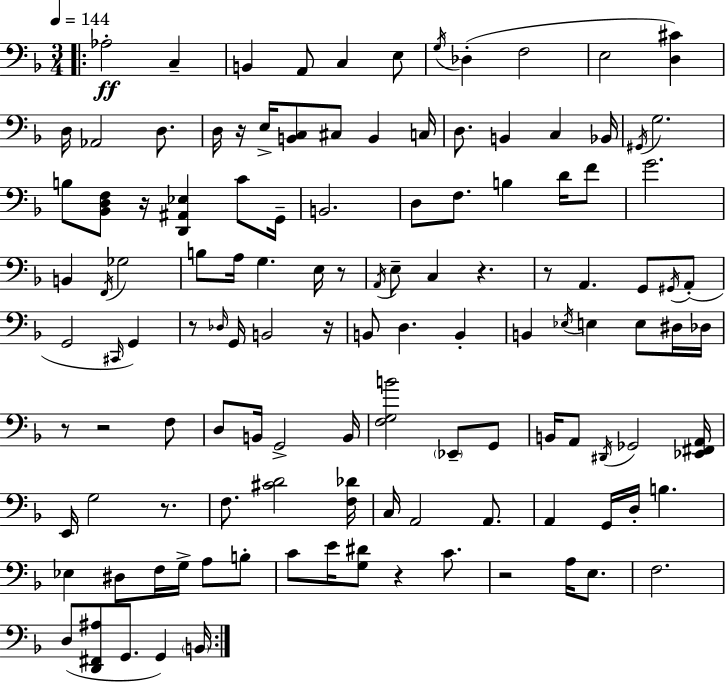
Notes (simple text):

Ab3/h C3/q B2/q A2/e C3/q E3/e {G3/s} Db3/q F3/h E3/h [D3,C#4]/q D3/s Ab2/h D3/e. D3/s R/s E3/s [B2,C3]/e C#3/e B2/q C3/s D3/e. B2/q C3/q Bb2/s {G#2/s} G3/h. B3/e [Bb2,D3,F3]/e R/s [D2,A#2,Eb3]/q C4/e G2/s B2/h. D3/e F3/e. B3/q D4/s F4/e G4/h. B2/q {F2/s} Gb3/h B3/e A3/s G3/q. E3/s R/e {A2/s} E3/e C3/q R/q. R/e A2/q. G2/e {G#2/s} A2/e G2/h {C#2/s} G2/q R/e {Db3/s} G2/s B2/h R/s B2/e D3/q. B2/q B2/q {Eb3/s} E3/q E3/e D#3/s Db3/s R/e R/h F3/e D3/e B2/s G2/h B2/s [F3,G3,B4]/h Eb2/e G2/e B2/s A2/e {D#2/s} Gb2/h [Eb2,F#2,A2]/s E2/s G3/h R/e. F3/e. [C#4,D4]/h [F3,Db4]/s C3/s A2/h A2/e. A2/q G2/s D3/s B3/q. Eb3/q D#3/e F3/s G3/s A3/e B3/e C4/e E4/s [G3,D#4]/e R/q C4/e. R/h A3/s E3/e. F3/h. D3/e [D2,F#2,A#3]/e G2/e. G2/q B2/s